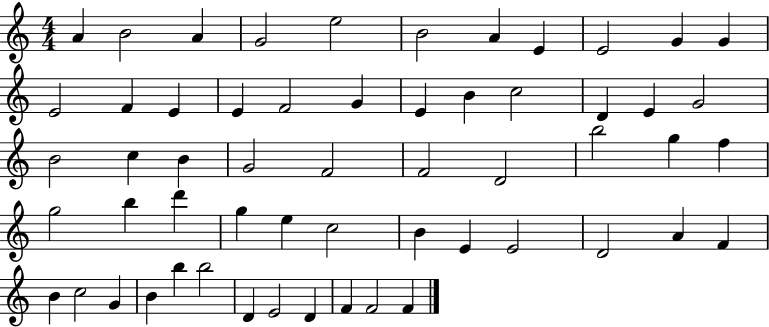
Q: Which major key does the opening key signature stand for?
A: C major